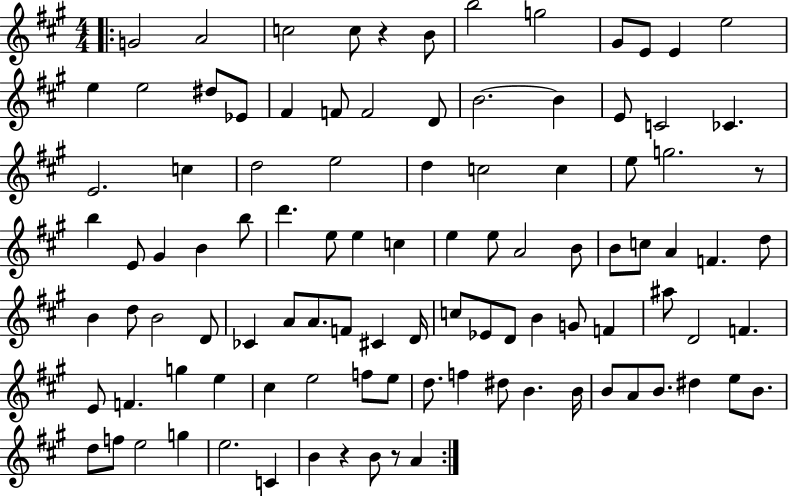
G4/h A4/h C5/h C5/e R/q B4/e B5/h G5/h G#4/e E4/e E4/q E5/h E5/q E5/h D#5/e Eb4/e F#4/q F4/e F4/h D4/e B4/h. B4/q E4/e C4/h Cb4/q. E4/h. C5/q D5/h E5/h D5/q C5/h C5/q E5/e G5/h. R/e B5/q E4/e G#4/q B4/q B5/e D6/q. E5/e E5/q C5/q E5/q E5/e A4/h B4/e B4/e C5/e A4/q F4/q. D5/e B4/q D5/e B4/h D4/e Cb4/q A4/e A4/e. F4/e C#4/q D4/s C5/e Eb4/e D4/e B4/q G4/e F4/q A#5/e D4/h F4/q. E4/e F4/q. G5/q E5/q C#5/q E5/h F5/e E5/e D5/e. F5/q D#5/e B4/q. B4/s B4/e A4/e B4/e. D#5/q E5/e B4/e. D5/e F5/e E5/h G5/q E5/h. C4/q B4/q R/q B4/e R/e A4/q